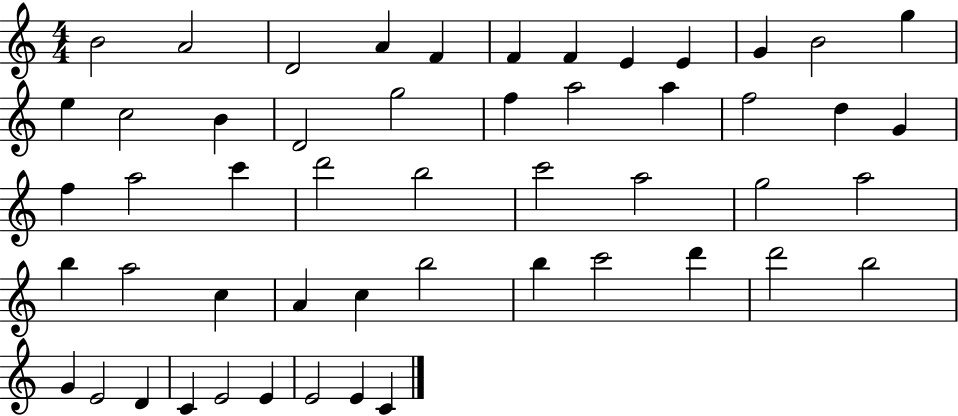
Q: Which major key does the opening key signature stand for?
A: C major